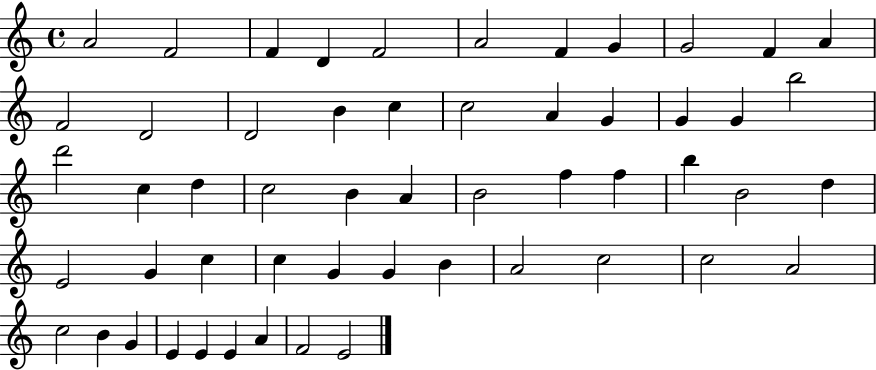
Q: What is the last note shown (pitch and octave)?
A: E4